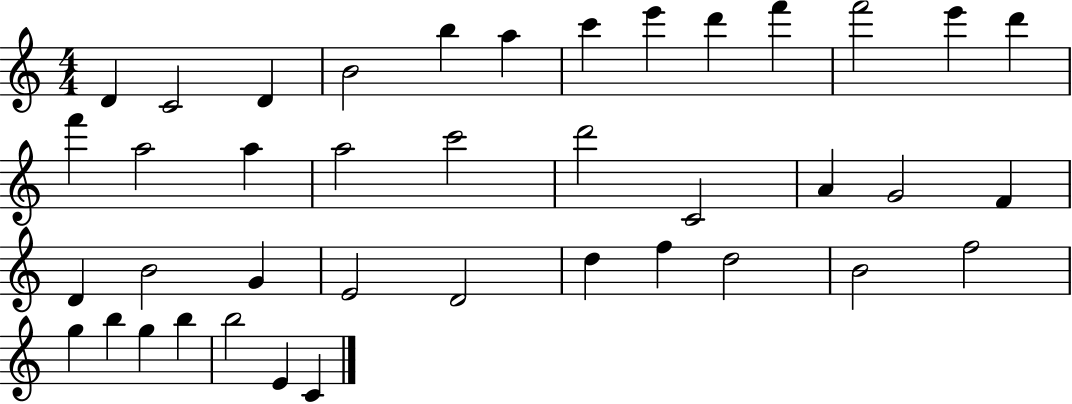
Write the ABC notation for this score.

X:1
T:
M:4/4
L:1/8
K:C
D2 C4 D2 | B4 b2 a2 | c'2 e'2 d'2 f'2 | f'4 e'2 d'2 |
f'2 a4 a2 | a4 c'4 | d'4 C4 | A2 G4 F2 |
D2 B4 G2 | E4 D4 | d2 f2 d4 | B4 f4 |
g2 b2 g2 b2 | b4 E2 C2 |]